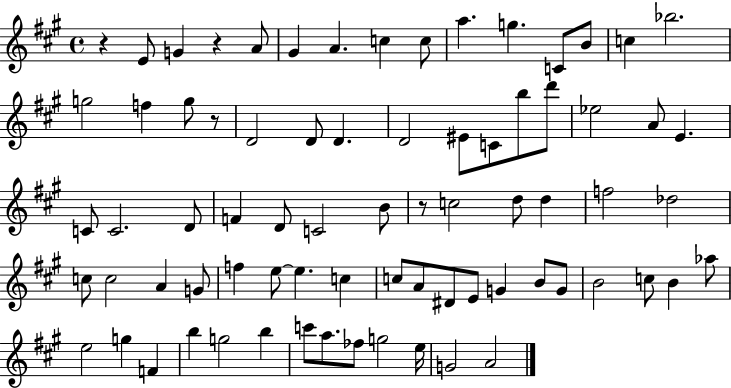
R/q E4/e G4/q R/q A4/e G#4/q A4/q. C5/q C5/e A5/q. G5/q. C4/e B4/e C5/q Bb5/h. G5/h F5/q G5/e R/e D4/h D4/e D4/q. D4/h E#4/e C4/e B5/e D6/e Eb5/h A4/e E4/q. C4/e C4/h. D4/e F4/q D4/e C4/h B4/e R/e C5/h D5/e D5/q F5/h Db5/h C5/e C5/h A4/q G4/e F5/q E5/e E5/q. C5/q C5/e A4/e D#4/e E4/e G4/q B4/e G4/e B4/h C5/e B4/q Ab5/e E5/h G5/q F4/q B5/q G5/h B5/q C6/e A5/e. Fb5/e G5/h E5/s G4/h A4/h